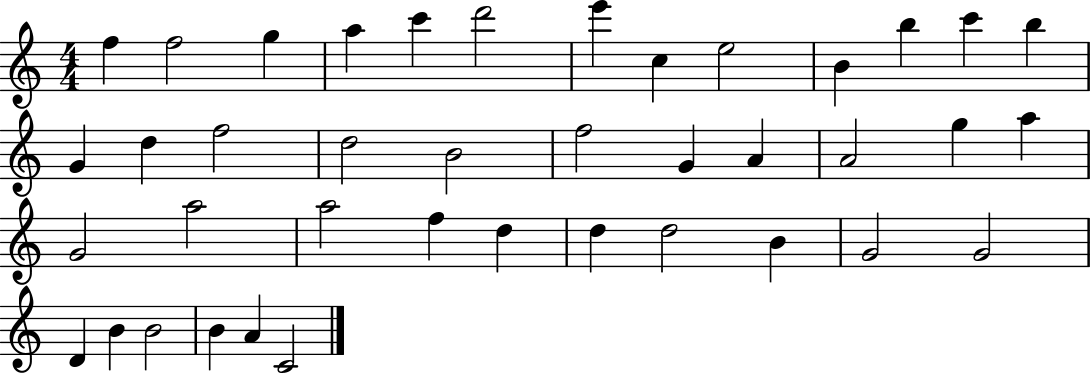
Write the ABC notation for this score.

X:1
T:
M:4/4
L:1/8
K:C
f2 f4 g2 | a2 c'2 d'4 | e'2 c2 e4 | B2 b2 c'2 b2 |
G2 d2 f4 | d4 B4 | f4 G2 A2 | A4 g2 a2 |
G4 a4 | a4 f2 d2 | d2 d4 B2 | G4 G4 |
D2 B2 B4 | B2 A2 C4 |]